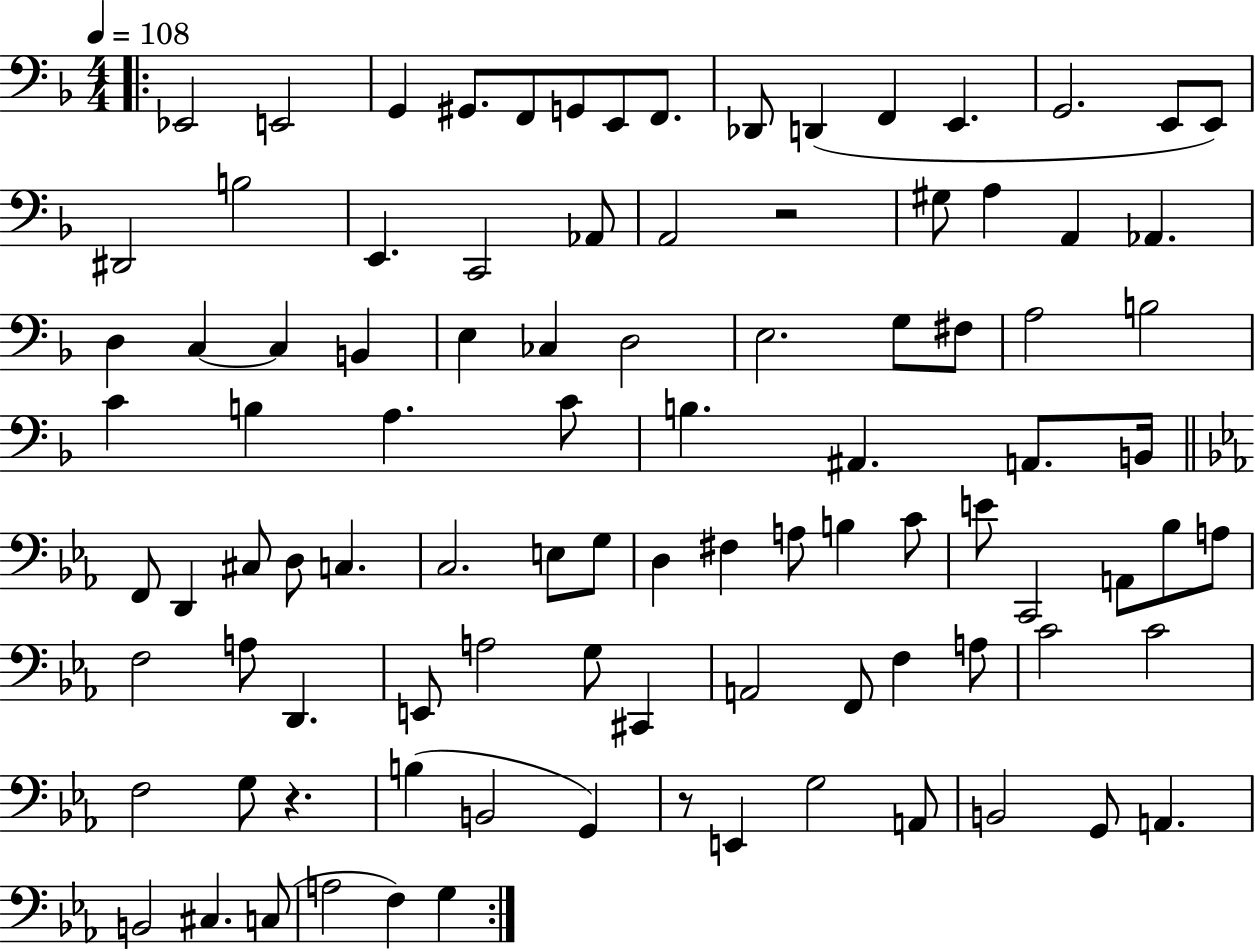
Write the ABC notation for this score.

X:1
T:
M:4/4
L:1/8
Q:1/4=108
K:F clef=bass
|: _E,,4 =E,,4 | G,,2 ^G,,3/2 F,, =G,, E,, F,,3/2 | _D,, (=D,,2 F,,2 E,,3 | G,,6 E,, E,,) |
^D,,4 =B,4 | E,,3 C,,4 _A,, | A,,4 z4 | ^G, A,2 A,,2 _A,,3 |
D,2 C,2- C,2 =B,,2 | E,2 _C,2 D,4 | E,6 G, ^F, | A,4 =B,4 |
C2 =B,2 A,3 C | =B,3 ^A,,3 =A,,3/2 =B,,/2 ||
K:Cm clef=bass
F,, D,,2 ^C, D, =C,3 | C,6 =E, G, | D,2 ^F,2 =A, =B,2 C | =E C,,4 =A,, B, =A, |
F,4 =A, D,,3 | =E,, =A,4 G, ^C,,2 | =A,,4 F,, F,2 =A, | C4 C4 |
F,4 G, z3 | (=B,2 =B,,4 G,,2) | z =E,,2 G,4 =A,, | =B,,4 G,, =A,,3 |
=B,,4 ^C,3 (=C, | =A,4 F,2) G,2 :|